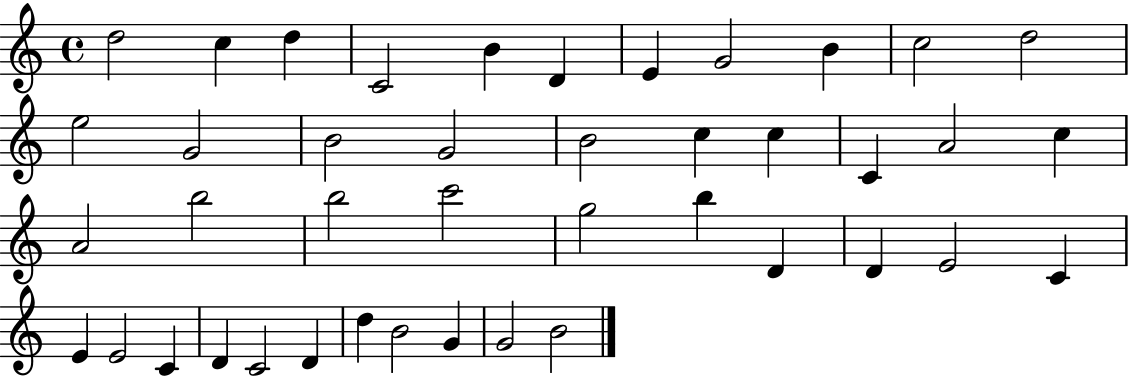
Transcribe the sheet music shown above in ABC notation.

X:1
T:
M:C
L:1/8
K:C
d4 c2 d2 | C4 B2 D2 | E2 G4 B2 | c4 d4 |
e4 G4 | B4 G4 | B4 c2 c2 | C2 A4 c2 |
A4 b4 | b4 c'4 | g4 b2 D2 | D2 E4 C2 |
E2 E4 C2 | D2 C4 D2 | d2 B4 G2 | G4 B4 |]